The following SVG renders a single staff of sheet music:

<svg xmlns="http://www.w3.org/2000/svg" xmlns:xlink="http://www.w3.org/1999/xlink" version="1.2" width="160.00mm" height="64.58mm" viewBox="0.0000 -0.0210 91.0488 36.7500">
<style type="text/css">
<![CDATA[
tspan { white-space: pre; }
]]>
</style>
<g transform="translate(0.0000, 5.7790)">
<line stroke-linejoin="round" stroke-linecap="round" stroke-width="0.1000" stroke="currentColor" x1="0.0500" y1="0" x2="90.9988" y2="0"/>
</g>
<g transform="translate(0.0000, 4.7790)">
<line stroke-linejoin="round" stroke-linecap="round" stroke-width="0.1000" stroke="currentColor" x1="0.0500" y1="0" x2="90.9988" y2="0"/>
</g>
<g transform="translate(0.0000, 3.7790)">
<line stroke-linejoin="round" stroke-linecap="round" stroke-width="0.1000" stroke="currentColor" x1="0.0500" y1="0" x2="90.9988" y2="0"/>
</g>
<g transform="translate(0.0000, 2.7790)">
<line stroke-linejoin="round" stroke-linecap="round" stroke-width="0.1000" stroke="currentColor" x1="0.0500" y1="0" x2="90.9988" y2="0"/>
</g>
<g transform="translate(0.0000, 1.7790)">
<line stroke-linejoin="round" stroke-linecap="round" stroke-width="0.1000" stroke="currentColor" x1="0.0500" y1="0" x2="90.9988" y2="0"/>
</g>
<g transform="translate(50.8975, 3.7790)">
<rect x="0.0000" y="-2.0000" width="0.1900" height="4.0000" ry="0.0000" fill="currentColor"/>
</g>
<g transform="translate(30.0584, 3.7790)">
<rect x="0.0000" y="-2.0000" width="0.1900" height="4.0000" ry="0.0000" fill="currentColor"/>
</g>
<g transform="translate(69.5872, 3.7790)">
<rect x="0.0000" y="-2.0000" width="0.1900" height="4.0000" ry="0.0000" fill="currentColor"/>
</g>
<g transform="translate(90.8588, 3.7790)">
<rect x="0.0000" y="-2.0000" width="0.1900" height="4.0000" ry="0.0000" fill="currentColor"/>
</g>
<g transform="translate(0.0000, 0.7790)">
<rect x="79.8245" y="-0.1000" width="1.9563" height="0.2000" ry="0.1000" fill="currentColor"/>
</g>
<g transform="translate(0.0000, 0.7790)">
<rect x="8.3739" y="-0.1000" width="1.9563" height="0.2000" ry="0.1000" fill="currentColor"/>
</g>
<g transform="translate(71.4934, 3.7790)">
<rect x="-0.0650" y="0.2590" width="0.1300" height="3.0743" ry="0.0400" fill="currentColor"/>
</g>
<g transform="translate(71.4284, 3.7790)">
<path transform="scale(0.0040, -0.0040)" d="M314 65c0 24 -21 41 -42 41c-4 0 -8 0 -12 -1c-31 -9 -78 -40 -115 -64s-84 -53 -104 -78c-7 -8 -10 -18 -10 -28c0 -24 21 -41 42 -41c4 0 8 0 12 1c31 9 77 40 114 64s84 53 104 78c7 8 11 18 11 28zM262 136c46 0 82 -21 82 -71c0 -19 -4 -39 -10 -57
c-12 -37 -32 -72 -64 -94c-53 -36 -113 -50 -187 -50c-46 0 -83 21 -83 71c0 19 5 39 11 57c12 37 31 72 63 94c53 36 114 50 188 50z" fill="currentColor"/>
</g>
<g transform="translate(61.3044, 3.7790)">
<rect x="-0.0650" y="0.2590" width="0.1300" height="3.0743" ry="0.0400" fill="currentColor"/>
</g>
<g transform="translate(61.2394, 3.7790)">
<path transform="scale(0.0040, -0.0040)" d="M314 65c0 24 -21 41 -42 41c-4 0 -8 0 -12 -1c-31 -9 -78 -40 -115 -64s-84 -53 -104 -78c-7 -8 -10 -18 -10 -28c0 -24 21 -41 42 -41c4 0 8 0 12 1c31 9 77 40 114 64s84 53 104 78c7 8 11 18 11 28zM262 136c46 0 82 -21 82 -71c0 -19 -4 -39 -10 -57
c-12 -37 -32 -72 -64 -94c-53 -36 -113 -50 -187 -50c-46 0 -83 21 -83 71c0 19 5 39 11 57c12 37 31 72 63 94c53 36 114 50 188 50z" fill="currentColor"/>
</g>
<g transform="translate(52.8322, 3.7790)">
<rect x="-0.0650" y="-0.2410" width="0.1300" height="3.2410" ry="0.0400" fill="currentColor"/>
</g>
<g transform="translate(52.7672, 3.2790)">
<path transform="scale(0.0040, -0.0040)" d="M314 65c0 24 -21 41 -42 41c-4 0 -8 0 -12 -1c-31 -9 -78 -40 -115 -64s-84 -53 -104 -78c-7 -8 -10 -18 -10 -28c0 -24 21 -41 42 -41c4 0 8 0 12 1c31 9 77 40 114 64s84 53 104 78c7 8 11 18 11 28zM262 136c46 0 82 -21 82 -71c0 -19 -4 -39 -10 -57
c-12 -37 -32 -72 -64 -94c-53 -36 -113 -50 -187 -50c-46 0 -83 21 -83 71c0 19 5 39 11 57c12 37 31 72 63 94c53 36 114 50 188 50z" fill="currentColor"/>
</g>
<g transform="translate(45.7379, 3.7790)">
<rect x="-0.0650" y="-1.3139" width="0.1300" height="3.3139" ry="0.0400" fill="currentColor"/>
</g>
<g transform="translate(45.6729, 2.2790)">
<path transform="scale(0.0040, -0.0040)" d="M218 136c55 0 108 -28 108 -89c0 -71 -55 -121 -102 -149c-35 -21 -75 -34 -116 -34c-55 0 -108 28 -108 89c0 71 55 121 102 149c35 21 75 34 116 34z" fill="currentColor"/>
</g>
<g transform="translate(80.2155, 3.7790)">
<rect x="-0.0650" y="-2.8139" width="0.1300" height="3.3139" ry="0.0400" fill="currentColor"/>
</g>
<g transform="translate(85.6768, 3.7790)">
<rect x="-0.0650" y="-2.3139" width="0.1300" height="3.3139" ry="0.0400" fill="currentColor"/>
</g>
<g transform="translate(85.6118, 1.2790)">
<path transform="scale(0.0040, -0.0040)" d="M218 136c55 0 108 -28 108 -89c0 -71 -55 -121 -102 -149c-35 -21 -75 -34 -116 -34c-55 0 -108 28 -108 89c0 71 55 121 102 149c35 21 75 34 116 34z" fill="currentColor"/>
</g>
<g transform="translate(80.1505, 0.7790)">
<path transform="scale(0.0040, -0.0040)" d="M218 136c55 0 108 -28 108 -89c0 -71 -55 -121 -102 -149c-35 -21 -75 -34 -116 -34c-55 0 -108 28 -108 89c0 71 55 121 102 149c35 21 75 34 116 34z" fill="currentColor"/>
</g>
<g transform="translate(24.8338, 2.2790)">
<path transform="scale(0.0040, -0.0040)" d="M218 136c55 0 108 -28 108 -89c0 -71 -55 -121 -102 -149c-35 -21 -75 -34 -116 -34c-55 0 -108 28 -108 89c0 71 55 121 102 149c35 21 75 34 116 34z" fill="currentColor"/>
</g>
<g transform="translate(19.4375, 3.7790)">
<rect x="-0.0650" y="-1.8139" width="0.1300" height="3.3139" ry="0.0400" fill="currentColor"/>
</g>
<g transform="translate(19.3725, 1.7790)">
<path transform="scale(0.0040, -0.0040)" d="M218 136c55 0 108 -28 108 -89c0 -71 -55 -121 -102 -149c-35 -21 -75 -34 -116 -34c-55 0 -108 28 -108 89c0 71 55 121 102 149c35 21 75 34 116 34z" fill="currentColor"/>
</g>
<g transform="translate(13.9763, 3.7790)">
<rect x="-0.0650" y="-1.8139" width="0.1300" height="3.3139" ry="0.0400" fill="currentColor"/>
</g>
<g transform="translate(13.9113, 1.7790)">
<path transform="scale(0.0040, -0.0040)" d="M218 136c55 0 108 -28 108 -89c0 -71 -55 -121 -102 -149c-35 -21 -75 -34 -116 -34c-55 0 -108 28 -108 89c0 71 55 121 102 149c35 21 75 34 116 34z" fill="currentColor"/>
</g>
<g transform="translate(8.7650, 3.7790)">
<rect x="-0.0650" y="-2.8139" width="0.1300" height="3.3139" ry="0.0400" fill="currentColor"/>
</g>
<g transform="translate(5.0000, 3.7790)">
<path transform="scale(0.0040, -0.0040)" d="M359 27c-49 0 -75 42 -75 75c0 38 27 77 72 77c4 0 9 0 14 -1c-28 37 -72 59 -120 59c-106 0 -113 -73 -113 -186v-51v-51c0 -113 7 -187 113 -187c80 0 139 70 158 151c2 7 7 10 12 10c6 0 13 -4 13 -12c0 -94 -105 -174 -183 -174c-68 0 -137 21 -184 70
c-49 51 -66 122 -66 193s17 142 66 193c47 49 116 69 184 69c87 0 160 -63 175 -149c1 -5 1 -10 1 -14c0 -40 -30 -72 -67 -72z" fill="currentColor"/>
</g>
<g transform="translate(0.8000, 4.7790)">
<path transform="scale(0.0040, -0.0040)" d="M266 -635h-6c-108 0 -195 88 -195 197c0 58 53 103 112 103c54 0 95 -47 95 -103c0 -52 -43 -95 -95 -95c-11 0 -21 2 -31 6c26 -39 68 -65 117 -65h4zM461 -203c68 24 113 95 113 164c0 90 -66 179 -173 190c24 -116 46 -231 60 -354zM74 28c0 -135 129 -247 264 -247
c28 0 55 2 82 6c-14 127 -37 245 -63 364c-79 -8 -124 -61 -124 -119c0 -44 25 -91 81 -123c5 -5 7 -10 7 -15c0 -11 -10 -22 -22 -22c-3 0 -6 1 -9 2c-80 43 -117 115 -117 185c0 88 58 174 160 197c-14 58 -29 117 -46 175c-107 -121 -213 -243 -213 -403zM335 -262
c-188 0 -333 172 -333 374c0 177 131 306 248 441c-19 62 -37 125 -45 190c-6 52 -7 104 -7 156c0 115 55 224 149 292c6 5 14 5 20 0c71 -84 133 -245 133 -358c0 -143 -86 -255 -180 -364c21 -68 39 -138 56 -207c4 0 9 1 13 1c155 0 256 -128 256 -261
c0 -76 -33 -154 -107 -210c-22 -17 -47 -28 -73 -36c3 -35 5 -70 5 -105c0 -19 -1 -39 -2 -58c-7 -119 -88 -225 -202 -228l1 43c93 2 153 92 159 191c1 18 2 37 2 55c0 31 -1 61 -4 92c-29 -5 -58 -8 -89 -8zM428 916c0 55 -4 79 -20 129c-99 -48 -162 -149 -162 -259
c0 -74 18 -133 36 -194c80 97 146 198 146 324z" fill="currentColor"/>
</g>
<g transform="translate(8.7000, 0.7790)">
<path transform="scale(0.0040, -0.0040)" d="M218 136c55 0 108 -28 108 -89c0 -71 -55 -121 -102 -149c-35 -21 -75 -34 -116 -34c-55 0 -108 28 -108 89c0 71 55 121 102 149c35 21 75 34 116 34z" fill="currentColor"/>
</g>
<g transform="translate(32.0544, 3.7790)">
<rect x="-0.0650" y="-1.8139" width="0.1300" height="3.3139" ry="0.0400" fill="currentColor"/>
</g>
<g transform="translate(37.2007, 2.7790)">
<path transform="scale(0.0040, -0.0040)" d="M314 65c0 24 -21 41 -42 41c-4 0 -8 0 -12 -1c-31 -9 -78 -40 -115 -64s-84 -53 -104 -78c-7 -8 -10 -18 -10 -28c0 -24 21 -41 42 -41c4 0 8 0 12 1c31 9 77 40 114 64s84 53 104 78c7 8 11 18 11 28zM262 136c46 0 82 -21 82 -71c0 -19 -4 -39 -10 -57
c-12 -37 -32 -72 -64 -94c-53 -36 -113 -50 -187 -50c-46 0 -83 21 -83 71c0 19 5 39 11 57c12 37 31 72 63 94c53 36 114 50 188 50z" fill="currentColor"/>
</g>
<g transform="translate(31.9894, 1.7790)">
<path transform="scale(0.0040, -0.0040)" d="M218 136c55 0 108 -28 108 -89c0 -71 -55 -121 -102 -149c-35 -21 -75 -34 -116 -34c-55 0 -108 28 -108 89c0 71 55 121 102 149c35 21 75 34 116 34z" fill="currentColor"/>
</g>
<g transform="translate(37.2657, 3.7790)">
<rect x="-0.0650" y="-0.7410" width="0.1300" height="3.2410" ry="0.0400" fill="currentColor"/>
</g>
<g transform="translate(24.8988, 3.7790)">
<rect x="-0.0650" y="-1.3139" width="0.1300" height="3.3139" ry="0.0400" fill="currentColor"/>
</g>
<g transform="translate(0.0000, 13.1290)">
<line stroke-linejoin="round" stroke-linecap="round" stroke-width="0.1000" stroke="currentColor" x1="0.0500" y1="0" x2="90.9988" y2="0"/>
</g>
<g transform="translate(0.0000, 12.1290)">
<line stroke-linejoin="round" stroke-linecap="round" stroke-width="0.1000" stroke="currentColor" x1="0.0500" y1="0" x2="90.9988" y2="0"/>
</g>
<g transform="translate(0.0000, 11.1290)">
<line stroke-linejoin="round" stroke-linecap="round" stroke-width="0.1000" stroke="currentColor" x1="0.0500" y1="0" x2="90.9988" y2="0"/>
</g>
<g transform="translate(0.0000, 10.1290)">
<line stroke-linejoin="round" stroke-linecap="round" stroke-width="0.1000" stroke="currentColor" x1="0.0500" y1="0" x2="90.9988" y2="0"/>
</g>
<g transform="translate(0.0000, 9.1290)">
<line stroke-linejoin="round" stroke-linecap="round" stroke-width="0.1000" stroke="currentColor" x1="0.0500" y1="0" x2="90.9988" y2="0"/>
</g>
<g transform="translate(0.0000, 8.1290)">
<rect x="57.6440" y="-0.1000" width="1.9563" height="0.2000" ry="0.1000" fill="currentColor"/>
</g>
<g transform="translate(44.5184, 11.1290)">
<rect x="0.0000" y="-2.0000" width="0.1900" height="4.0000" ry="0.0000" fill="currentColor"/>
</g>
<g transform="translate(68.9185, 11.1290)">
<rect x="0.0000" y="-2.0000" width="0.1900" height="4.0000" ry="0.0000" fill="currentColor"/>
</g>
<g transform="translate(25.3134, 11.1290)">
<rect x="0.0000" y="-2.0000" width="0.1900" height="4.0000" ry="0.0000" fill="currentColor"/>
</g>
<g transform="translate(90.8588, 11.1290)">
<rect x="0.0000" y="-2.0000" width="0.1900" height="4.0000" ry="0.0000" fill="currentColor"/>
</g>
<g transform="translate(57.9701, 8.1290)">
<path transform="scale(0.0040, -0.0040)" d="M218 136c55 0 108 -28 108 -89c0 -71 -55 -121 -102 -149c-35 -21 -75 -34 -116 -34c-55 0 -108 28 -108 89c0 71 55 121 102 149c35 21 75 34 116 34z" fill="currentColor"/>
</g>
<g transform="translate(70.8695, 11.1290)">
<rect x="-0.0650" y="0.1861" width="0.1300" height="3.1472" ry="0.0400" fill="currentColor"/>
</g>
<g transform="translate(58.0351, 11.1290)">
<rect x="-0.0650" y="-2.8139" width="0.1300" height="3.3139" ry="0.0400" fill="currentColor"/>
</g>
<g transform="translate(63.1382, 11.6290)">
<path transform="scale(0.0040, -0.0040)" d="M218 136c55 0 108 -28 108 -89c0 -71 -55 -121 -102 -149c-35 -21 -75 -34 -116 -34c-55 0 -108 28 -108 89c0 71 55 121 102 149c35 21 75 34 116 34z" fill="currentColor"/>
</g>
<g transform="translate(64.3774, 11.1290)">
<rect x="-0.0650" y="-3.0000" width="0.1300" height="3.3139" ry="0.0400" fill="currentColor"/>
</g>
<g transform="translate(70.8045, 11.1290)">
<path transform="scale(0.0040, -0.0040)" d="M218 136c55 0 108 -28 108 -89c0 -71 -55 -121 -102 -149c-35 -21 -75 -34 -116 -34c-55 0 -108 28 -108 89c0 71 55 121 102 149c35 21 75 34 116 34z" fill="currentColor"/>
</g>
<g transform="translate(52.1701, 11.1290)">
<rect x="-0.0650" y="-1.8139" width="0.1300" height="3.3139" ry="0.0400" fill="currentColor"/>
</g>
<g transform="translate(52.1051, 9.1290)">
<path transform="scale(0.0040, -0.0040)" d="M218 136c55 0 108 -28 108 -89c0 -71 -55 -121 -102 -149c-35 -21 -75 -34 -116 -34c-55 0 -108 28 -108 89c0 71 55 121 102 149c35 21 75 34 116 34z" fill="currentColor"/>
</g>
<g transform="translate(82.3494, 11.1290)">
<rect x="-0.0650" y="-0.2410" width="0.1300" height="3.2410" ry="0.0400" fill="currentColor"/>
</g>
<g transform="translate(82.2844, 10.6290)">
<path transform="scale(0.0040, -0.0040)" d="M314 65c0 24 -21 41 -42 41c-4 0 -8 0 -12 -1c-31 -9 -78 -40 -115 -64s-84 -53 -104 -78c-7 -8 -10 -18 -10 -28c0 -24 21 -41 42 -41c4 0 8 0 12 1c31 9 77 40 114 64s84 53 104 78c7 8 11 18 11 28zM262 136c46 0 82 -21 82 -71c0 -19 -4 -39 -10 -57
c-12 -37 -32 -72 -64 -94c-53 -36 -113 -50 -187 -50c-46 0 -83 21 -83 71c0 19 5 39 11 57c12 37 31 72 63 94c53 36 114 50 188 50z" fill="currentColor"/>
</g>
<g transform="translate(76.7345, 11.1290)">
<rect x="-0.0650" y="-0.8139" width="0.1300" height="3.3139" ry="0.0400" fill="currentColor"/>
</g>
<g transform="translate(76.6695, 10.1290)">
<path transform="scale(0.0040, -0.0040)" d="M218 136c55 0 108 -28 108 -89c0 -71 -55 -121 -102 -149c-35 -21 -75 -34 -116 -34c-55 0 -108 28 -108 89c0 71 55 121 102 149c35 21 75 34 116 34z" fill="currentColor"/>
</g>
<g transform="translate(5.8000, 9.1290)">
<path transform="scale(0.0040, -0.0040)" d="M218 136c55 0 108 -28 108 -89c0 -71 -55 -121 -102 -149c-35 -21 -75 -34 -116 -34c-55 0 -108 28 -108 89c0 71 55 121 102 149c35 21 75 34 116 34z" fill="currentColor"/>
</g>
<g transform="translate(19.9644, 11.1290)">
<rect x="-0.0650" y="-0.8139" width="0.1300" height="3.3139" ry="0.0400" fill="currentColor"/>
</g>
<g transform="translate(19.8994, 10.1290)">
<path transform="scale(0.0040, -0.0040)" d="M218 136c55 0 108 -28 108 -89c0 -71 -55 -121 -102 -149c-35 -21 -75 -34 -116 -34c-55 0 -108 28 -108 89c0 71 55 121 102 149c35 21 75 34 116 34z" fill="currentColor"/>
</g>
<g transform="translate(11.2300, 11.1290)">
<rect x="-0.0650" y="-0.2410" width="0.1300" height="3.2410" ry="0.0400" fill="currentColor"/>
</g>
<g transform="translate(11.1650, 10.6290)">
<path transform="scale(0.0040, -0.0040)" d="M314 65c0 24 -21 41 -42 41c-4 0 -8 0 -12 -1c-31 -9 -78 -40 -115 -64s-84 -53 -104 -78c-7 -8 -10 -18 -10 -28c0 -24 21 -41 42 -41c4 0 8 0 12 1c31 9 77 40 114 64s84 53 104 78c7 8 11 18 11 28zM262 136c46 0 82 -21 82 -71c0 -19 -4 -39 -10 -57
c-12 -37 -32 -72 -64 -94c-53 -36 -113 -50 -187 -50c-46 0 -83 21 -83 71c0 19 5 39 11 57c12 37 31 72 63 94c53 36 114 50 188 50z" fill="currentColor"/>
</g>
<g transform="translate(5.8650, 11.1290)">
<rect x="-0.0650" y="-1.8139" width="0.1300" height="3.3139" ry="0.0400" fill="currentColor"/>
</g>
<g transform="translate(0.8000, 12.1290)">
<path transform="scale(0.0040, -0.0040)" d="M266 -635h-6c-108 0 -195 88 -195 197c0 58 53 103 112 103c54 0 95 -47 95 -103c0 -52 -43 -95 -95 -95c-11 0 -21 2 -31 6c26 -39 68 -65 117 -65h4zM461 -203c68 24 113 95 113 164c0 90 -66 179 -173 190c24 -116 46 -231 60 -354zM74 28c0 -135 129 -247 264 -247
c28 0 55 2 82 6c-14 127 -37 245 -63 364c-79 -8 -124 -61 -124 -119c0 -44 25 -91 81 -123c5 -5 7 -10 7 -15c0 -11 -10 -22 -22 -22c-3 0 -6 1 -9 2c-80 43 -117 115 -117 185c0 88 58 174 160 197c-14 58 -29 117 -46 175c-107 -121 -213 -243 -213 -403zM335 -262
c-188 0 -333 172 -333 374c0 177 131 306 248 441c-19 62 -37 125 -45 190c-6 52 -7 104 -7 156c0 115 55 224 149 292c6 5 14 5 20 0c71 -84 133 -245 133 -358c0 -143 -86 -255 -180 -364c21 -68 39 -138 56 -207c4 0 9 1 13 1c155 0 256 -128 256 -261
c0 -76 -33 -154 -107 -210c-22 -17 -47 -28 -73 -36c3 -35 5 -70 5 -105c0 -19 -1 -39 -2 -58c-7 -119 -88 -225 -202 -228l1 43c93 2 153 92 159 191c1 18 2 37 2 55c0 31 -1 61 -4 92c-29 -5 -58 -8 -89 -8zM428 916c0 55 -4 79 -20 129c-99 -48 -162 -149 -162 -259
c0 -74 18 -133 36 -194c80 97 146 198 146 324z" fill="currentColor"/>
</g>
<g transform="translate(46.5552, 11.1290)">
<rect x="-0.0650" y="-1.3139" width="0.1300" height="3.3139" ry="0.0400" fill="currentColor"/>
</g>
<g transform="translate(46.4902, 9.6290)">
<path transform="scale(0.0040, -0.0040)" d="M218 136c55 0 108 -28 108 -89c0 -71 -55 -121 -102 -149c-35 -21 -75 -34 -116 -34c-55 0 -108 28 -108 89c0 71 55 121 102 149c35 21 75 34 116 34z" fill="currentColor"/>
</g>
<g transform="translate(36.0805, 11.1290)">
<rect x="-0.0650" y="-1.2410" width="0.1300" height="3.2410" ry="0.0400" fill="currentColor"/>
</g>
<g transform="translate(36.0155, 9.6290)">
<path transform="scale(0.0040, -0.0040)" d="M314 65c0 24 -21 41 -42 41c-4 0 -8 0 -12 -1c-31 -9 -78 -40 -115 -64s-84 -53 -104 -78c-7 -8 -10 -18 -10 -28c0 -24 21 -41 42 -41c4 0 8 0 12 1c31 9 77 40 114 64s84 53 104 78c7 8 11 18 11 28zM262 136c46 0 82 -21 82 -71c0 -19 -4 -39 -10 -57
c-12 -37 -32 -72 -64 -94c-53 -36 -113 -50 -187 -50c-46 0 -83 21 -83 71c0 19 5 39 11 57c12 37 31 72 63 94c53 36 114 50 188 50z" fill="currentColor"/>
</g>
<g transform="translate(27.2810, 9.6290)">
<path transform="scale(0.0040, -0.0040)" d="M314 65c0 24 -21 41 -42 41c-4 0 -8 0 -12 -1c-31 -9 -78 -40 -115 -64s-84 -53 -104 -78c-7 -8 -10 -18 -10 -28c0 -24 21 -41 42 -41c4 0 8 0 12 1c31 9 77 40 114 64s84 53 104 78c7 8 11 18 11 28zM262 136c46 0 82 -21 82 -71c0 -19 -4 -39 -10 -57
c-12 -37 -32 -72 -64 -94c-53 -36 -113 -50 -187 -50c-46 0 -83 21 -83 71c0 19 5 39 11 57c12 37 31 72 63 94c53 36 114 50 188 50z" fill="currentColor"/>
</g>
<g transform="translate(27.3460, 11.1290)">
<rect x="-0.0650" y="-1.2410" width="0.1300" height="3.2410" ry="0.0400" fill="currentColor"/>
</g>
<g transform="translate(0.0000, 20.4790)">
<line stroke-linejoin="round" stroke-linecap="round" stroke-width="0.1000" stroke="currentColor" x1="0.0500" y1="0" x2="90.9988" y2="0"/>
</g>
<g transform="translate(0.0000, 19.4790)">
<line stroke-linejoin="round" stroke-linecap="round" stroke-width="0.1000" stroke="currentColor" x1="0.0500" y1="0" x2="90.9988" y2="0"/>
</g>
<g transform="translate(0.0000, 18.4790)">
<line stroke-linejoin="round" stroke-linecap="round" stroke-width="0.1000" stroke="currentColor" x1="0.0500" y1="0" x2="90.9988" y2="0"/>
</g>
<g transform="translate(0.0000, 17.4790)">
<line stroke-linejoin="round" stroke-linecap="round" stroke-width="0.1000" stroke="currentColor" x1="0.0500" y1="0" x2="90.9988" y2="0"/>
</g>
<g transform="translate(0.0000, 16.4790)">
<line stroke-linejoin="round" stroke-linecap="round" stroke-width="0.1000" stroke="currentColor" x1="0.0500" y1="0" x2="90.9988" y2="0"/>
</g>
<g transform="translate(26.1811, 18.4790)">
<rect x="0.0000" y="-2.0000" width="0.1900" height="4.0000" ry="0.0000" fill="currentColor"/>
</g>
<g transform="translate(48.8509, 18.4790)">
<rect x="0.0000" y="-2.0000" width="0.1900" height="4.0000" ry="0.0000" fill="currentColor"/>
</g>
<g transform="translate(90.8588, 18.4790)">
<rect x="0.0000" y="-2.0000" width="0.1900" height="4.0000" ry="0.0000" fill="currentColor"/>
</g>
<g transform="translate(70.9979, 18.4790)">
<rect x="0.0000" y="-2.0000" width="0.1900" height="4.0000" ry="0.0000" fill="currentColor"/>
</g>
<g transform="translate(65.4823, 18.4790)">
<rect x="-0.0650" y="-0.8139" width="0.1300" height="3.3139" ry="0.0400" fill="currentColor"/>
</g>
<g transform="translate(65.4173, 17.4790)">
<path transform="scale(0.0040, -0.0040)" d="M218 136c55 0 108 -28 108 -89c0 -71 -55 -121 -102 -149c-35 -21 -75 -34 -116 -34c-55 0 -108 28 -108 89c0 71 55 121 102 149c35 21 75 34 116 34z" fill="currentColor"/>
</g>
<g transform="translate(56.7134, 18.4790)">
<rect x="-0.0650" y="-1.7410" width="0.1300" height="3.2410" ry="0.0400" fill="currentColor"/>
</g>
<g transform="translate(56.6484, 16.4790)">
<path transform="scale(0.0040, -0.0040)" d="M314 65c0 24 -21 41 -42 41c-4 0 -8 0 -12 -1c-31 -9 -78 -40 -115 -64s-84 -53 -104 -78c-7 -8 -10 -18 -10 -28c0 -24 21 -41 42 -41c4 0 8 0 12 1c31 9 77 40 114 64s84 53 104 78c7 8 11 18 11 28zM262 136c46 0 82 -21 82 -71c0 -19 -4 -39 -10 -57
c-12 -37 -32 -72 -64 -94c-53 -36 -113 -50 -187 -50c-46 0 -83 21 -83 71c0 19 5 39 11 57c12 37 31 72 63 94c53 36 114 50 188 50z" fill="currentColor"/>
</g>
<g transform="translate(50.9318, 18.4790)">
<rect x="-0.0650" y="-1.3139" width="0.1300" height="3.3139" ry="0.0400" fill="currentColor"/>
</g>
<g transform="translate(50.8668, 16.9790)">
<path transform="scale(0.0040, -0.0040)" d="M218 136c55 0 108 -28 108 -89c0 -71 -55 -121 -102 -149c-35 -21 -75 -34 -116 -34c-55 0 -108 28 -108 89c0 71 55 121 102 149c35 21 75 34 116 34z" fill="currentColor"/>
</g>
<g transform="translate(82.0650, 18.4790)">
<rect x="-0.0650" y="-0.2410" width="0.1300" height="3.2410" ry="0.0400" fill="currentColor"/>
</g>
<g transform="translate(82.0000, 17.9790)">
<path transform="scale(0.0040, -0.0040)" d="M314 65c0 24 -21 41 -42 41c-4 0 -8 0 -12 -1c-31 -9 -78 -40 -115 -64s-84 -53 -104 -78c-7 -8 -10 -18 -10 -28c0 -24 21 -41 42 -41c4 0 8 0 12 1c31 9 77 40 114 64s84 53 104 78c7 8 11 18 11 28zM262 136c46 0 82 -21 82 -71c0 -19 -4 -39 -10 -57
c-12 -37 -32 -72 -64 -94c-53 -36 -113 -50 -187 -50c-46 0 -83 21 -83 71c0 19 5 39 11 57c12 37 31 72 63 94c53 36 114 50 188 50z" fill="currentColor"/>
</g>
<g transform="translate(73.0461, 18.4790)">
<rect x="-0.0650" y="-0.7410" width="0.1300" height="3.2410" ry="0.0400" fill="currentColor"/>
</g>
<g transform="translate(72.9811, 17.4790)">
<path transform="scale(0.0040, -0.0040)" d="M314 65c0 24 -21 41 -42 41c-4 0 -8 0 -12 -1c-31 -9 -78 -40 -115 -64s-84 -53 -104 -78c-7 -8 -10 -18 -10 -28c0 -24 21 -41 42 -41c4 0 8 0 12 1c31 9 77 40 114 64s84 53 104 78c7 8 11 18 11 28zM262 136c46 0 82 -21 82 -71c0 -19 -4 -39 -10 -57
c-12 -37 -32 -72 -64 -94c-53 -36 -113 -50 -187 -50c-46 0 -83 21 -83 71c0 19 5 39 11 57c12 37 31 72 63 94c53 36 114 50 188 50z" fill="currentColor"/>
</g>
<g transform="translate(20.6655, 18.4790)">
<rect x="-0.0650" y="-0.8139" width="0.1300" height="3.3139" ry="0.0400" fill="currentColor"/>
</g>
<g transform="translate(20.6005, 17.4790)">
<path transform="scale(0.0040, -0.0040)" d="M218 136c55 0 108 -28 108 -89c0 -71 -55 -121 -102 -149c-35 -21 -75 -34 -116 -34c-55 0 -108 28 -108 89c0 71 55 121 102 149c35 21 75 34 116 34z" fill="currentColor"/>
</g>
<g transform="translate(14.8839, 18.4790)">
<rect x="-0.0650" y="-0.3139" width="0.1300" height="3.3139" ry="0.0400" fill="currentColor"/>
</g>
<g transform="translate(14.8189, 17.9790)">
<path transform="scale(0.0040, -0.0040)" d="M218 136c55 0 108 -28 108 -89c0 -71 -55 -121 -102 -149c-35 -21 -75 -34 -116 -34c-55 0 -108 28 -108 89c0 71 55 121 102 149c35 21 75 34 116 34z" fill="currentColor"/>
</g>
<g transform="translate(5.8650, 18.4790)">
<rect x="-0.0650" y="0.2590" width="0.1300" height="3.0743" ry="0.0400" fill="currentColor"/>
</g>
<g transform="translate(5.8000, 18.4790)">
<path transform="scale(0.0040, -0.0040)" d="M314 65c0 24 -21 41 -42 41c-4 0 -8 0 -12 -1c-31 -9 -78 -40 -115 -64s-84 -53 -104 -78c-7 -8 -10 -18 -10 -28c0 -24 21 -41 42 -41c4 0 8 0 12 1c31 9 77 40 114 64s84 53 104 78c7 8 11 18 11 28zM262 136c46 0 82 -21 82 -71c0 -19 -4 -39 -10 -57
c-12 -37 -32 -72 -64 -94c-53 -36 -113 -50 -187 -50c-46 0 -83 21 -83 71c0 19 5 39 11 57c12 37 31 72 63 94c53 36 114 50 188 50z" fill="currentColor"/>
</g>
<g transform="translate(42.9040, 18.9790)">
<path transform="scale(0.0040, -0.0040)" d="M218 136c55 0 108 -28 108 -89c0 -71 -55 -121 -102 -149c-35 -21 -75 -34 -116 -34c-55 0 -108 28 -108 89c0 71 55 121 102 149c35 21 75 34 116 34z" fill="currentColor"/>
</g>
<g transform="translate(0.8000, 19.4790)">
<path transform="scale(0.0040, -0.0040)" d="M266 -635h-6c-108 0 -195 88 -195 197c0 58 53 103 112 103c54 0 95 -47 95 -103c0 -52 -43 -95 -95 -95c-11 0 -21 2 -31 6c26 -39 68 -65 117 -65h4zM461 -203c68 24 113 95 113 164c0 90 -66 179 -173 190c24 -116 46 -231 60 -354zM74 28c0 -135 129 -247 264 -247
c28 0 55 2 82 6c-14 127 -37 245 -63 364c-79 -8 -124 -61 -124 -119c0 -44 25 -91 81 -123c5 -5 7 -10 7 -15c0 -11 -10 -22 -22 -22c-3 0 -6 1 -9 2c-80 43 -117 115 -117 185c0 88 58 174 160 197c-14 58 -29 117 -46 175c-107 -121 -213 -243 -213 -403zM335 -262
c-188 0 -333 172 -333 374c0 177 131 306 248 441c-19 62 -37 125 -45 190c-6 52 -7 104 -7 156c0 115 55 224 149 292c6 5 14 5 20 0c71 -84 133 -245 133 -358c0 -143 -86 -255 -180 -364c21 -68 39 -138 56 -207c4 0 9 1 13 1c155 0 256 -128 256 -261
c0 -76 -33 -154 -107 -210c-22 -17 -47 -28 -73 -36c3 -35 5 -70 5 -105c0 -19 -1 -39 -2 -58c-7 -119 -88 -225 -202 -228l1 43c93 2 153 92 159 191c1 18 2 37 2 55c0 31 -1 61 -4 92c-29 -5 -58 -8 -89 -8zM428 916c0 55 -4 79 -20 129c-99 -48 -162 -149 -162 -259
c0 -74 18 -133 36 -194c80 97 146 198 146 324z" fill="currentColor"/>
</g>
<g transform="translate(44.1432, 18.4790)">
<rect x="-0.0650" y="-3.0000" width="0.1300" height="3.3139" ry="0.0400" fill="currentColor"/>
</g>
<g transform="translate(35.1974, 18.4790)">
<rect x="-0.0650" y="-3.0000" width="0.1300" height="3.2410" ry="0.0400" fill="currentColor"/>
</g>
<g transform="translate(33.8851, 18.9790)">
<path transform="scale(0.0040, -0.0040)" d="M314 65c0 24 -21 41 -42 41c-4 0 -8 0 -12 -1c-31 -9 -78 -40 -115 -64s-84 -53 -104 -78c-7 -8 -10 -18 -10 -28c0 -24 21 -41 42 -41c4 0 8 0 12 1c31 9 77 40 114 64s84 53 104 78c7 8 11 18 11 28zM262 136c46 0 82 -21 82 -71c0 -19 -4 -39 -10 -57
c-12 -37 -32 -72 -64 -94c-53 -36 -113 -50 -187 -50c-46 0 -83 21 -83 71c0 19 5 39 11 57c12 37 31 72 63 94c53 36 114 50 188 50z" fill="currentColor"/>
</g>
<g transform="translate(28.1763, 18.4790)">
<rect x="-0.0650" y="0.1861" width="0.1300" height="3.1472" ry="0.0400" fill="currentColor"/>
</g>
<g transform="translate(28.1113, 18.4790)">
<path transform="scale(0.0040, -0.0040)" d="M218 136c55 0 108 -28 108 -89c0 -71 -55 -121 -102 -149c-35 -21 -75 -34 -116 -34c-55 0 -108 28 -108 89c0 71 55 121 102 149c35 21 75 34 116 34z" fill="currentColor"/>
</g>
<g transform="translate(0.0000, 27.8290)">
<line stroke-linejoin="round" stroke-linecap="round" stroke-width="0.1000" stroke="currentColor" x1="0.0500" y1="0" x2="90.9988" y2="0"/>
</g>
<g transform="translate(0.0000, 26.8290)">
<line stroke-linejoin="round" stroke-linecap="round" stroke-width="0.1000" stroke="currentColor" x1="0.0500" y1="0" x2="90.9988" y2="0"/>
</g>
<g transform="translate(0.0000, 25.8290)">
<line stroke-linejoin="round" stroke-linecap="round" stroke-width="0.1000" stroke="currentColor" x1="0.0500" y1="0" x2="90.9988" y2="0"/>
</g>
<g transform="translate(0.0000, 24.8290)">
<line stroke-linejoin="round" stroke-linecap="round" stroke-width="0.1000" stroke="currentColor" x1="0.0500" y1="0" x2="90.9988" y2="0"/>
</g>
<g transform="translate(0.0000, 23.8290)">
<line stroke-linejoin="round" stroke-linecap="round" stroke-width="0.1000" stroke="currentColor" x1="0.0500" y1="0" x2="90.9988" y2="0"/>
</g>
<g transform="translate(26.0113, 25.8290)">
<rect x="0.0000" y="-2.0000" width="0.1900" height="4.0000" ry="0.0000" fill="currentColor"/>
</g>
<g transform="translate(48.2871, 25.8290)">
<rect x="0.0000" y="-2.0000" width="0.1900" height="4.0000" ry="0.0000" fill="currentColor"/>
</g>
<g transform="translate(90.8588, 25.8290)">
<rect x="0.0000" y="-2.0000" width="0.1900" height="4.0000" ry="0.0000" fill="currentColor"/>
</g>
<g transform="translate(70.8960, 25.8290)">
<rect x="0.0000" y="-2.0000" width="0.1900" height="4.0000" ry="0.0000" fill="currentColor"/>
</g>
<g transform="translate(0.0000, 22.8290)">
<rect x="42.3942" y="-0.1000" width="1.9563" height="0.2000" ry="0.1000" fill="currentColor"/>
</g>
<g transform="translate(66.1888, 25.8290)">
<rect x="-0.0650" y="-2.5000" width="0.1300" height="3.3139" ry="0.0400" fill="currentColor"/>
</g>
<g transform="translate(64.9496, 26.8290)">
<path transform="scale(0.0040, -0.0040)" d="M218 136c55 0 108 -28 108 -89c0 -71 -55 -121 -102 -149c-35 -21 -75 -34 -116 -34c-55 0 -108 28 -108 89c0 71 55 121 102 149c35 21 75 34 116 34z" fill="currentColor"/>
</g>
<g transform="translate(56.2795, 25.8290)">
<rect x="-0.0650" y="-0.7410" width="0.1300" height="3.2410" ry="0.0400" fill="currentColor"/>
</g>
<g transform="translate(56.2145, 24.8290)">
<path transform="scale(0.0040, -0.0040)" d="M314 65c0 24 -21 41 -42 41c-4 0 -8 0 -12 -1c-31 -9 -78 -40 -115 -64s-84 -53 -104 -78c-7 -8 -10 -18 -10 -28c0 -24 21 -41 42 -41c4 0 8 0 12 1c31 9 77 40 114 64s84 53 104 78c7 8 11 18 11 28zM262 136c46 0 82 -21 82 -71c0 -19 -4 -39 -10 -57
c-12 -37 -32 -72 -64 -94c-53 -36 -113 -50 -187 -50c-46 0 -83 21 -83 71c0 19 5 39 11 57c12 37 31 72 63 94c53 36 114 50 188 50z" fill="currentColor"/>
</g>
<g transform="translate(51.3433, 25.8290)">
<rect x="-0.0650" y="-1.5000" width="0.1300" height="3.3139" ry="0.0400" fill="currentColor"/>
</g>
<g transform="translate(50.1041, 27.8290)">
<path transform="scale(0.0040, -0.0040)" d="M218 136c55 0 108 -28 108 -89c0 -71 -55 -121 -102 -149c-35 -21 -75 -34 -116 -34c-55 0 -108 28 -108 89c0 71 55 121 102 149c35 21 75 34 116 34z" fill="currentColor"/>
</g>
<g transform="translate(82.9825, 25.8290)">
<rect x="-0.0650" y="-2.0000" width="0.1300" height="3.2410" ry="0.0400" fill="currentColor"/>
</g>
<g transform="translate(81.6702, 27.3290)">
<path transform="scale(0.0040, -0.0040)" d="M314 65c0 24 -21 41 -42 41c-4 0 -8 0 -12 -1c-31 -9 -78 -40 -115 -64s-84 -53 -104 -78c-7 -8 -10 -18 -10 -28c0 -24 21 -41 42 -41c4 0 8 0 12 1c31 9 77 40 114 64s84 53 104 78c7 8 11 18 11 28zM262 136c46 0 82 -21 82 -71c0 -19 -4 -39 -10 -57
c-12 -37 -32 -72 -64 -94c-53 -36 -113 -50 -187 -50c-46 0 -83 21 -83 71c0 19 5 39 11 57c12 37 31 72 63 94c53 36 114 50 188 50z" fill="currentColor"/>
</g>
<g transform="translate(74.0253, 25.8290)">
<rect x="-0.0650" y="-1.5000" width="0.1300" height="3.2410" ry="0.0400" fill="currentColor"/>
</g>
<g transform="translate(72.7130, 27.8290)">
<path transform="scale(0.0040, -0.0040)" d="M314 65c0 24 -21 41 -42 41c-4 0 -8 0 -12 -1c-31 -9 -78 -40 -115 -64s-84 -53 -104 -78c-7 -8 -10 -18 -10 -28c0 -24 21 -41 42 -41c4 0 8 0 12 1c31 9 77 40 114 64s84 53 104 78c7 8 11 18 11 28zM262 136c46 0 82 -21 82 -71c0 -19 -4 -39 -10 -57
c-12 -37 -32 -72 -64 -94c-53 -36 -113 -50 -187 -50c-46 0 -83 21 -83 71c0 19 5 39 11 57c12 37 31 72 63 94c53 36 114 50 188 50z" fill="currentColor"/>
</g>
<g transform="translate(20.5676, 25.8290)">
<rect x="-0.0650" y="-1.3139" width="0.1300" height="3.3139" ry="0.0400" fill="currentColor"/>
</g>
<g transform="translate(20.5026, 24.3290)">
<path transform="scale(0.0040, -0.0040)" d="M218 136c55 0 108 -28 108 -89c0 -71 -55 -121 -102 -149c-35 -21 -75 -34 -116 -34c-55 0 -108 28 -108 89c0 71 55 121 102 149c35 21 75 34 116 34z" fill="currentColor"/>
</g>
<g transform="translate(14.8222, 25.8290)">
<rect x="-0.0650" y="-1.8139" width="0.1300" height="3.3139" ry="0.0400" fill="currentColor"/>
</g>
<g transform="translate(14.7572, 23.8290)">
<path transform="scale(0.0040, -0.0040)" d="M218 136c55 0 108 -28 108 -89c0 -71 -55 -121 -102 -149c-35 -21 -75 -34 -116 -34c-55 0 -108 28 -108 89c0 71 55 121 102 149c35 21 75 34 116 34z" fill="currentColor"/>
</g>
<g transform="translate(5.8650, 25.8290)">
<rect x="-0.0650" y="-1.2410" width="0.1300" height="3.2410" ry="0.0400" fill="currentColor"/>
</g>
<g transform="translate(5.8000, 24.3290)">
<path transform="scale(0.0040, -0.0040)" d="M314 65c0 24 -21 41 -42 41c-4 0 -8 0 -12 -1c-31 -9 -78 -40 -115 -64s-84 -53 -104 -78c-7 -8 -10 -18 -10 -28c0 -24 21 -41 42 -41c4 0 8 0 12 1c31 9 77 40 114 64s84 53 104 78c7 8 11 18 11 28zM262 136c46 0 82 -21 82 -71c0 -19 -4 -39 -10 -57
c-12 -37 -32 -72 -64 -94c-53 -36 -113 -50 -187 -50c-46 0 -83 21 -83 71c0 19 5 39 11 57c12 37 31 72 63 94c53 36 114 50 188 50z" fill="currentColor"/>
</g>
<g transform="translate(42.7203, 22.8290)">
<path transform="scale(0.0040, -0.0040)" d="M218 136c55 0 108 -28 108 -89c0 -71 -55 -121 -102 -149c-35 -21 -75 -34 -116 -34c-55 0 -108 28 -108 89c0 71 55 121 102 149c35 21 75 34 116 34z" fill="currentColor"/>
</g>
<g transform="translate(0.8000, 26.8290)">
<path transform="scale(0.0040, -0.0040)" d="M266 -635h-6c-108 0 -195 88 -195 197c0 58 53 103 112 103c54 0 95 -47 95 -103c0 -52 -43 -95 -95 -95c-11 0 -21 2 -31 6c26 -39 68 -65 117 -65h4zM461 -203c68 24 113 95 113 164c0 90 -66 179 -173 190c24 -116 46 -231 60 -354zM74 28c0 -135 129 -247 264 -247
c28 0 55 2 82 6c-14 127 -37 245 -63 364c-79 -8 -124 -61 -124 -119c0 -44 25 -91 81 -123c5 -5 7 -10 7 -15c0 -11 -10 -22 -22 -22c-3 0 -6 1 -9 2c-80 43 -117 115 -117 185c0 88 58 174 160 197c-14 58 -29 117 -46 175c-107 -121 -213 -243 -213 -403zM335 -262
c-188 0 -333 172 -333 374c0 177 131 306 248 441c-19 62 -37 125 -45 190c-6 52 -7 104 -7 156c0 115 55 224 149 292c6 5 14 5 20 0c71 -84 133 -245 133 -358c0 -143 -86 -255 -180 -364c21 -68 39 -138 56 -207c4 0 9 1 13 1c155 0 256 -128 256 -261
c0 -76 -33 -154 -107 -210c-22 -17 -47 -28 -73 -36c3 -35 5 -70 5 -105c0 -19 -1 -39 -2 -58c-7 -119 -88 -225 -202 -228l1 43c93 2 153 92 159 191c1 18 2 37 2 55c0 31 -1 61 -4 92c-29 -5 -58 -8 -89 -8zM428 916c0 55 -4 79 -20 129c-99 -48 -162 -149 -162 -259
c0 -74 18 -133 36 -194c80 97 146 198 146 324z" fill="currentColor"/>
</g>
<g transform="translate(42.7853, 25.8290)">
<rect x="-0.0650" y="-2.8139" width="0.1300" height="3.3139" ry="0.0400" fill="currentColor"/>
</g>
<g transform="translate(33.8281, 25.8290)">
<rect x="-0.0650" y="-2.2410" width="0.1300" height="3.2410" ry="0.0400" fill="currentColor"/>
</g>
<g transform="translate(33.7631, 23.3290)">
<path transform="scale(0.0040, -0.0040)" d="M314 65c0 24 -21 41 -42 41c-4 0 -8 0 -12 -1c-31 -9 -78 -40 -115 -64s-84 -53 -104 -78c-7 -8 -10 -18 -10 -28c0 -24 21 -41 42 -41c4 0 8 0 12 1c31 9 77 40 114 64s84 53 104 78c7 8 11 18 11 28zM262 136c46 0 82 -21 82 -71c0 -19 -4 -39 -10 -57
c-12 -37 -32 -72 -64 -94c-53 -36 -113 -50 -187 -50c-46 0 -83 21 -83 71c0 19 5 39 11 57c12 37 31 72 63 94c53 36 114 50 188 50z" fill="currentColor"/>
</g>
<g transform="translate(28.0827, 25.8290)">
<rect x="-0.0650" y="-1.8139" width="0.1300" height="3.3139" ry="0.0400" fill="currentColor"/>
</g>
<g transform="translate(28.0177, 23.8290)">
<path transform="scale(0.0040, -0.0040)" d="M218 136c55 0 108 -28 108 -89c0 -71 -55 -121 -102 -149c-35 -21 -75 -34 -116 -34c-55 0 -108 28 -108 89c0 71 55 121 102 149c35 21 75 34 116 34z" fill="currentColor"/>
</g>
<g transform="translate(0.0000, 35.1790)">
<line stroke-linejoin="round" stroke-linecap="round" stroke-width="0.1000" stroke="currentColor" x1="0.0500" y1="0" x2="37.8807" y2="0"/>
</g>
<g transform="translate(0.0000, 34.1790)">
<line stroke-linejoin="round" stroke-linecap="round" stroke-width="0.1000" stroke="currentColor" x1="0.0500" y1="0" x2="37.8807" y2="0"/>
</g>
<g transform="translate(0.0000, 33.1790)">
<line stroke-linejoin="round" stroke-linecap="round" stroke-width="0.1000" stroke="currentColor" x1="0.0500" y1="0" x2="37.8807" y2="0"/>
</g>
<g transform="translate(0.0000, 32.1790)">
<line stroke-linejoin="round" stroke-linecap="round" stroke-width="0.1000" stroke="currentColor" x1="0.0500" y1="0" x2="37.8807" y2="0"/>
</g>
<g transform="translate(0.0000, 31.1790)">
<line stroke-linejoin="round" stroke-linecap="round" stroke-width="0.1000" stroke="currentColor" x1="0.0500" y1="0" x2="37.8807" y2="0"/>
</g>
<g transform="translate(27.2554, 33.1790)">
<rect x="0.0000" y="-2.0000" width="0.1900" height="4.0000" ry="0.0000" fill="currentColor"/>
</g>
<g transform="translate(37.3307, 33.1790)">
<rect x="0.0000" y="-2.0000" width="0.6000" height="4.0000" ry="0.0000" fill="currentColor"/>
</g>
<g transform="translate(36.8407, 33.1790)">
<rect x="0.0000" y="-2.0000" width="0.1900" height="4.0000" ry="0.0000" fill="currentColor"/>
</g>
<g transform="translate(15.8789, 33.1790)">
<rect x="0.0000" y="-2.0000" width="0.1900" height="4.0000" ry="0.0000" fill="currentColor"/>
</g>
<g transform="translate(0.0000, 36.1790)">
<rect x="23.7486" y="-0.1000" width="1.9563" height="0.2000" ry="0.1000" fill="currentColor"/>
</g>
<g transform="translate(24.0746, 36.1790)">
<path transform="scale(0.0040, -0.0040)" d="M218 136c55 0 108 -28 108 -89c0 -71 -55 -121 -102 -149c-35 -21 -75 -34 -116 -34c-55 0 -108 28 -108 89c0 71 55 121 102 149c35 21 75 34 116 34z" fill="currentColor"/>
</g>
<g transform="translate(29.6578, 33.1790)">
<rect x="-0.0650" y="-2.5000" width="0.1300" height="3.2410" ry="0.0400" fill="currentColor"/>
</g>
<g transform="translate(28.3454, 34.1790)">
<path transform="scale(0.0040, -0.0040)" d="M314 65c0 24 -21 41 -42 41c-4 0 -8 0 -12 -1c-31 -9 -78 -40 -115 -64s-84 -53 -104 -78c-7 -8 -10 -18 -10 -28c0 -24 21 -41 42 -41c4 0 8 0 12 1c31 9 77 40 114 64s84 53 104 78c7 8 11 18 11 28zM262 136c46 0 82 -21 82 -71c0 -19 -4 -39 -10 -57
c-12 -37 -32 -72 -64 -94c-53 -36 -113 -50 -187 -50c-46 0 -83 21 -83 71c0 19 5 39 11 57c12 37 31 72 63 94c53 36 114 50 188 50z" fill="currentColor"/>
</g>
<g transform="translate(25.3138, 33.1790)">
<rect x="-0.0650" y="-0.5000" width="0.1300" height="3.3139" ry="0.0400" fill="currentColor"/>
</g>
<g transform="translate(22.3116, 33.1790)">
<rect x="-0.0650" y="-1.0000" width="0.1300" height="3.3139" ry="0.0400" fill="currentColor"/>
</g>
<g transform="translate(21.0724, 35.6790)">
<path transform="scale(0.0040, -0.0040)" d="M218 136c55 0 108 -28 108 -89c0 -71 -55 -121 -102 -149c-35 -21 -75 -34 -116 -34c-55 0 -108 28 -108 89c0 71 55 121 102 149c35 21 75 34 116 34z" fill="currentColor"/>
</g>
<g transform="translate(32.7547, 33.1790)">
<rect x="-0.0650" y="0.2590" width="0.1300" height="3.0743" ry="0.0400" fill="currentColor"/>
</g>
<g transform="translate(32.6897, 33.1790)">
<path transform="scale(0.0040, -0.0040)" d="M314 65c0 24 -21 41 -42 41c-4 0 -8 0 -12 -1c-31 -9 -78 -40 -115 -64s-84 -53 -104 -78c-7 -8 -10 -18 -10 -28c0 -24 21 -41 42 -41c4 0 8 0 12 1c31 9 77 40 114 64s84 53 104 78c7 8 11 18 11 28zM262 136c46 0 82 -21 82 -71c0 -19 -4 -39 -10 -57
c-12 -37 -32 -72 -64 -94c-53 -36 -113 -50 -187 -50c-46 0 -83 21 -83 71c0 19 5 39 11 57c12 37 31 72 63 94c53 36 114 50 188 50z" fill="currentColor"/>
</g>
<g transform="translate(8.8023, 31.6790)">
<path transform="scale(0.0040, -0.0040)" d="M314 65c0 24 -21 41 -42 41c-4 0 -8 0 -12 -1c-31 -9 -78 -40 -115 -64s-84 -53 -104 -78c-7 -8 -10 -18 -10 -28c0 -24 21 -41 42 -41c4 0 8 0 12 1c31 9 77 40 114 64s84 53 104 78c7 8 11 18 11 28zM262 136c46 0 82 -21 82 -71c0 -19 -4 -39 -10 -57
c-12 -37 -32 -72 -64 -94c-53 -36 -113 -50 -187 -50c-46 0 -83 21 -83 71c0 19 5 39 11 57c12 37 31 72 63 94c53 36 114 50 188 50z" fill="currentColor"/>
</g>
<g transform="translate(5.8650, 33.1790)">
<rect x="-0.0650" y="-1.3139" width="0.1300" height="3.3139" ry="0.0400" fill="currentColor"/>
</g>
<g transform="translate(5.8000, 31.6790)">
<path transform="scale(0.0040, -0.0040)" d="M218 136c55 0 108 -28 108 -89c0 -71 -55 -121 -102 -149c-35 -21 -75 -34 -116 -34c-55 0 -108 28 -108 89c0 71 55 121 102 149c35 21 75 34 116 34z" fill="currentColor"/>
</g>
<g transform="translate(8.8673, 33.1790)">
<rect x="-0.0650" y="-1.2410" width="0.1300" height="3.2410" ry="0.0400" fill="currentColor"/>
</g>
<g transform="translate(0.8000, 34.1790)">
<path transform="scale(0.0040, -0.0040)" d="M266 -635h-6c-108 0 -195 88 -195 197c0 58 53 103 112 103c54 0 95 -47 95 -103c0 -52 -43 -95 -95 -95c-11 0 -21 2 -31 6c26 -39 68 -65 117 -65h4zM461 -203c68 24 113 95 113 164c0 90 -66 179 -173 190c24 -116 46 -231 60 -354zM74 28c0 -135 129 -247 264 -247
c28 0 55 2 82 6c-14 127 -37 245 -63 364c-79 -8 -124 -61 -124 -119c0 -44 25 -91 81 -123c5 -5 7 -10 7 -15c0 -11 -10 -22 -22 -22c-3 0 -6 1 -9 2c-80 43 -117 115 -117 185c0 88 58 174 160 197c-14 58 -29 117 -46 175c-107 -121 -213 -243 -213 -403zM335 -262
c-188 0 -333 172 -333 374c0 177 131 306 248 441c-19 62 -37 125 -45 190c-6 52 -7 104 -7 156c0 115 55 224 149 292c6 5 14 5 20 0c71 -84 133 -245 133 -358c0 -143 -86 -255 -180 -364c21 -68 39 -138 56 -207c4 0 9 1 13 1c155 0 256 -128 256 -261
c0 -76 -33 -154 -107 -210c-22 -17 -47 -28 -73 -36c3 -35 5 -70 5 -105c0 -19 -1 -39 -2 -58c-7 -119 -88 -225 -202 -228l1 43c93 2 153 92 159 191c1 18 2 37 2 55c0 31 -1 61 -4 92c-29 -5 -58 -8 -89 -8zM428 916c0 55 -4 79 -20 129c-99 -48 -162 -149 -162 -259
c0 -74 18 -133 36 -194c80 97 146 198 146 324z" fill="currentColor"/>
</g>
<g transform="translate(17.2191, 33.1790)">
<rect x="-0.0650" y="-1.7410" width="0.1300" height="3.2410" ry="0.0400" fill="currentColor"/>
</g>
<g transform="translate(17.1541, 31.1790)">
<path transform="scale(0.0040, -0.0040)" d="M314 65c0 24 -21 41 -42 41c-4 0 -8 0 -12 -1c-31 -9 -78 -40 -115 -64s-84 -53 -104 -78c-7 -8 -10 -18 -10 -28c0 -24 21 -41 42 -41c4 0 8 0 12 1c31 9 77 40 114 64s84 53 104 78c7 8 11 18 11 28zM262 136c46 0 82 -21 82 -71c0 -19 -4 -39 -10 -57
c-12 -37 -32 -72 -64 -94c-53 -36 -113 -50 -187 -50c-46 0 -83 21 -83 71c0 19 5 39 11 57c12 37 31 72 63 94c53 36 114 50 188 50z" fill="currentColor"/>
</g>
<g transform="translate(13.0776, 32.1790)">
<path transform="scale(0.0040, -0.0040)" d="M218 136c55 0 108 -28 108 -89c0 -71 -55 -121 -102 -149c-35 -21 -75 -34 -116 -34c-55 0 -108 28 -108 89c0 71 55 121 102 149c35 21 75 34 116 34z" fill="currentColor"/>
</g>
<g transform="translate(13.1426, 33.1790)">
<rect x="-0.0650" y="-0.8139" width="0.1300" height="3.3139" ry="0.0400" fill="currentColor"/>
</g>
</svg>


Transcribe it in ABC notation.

X:1
T:
M:C
L:1/8
K:C
a2 f2 f2 e2 | f2 d4 e2 | c4 B4 | B4 a2 g2 |
f2 c4 d2 | e4 e4 | e2 f2 a2 A2 | B2 d2 c4 |
B4 c2 d2 | B2 A4 A2 | e2 f4 d2 | d4 c4 |
e4 f2 e2 | f2 g4 a2 | E2 d4 G2 | E4 F4 |
e2 e4 d2 | f4 D2 C2 | G4 B4 |]